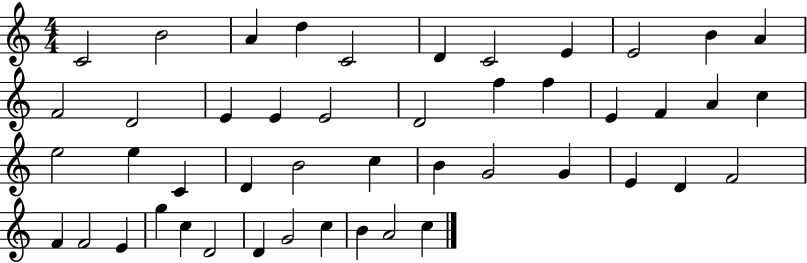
{
  \clef treble
  \numericTimeSignature
  \time 4/4
  \key c \major
  c'2 b'2 | a'4 d''4 c'2 | d'4 c'2 e'4 | e'2 b'4 a'4 | \break f'2 d'2 | e'4 e'4 e'2 | d'2 f''4 f''4 | e'4 f'4 a'4 c''4 | \break e''2 e''4 c'4 | d'4 b'2 c''4 | b'4 g'2 g'4 | e'4 d'4 f'2 | \break f'4 f'2 e'4 | g''4 c''4 d'2 | d'4 g'2 c''4 | b'4 a'2 c''4 | \break \bar "|."
}